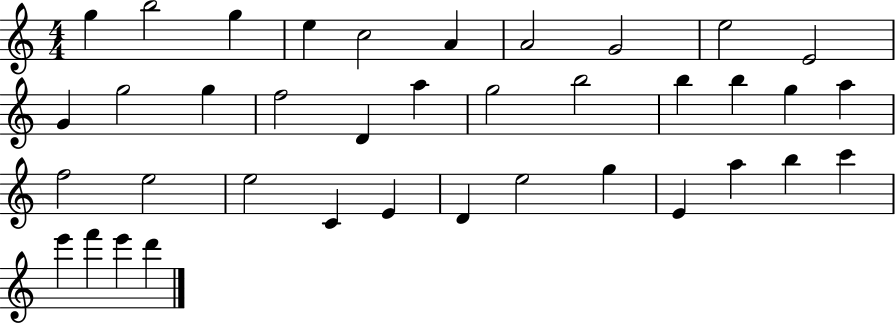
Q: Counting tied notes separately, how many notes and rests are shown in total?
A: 38